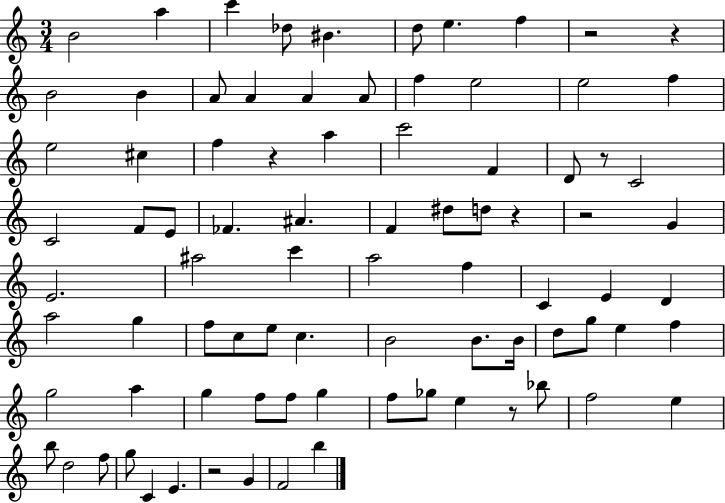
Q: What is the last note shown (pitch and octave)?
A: B5